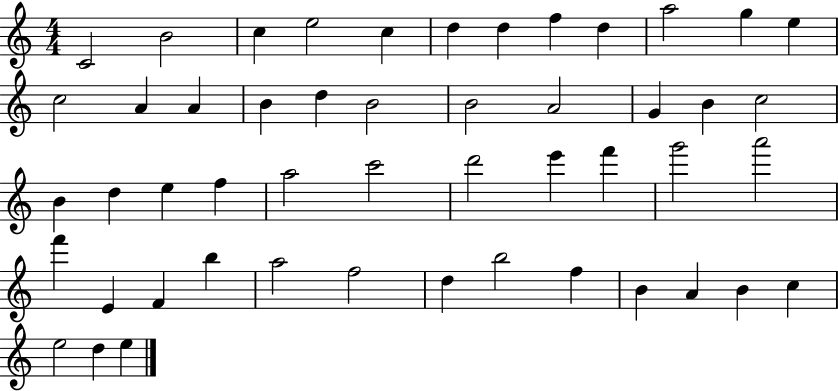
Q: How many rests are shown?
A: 0